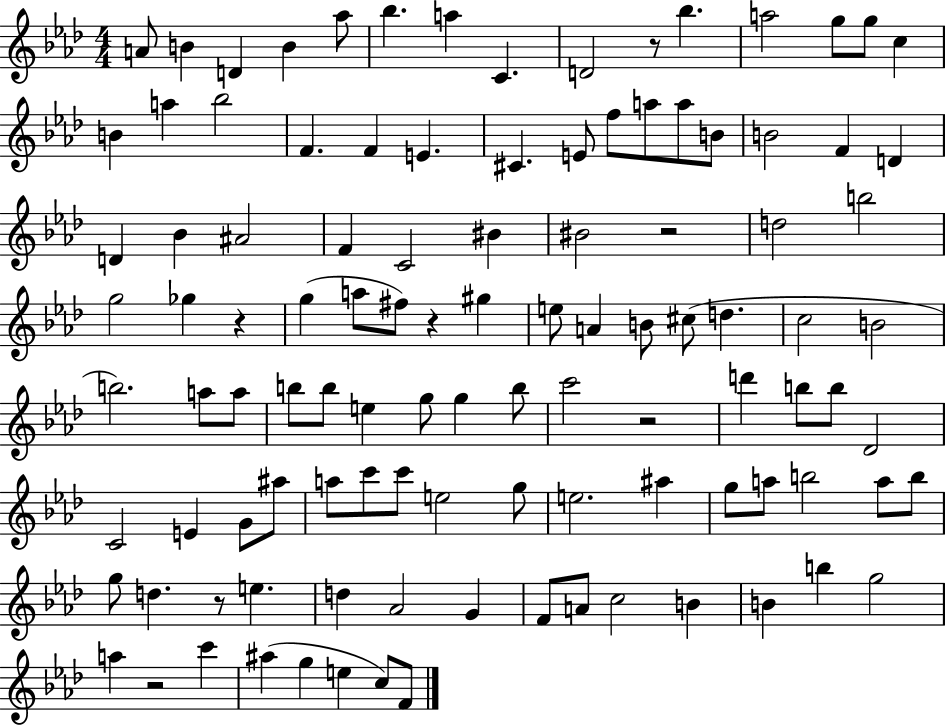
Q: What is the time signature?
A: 4/4